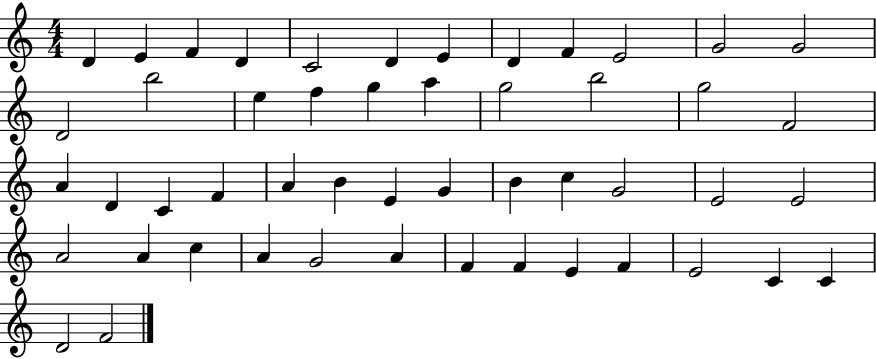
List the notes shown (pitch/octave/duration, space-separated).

D4/q E4/q F4/q D4/q C4/h D4/q E4/q D4/q F4/q E4/h G4/h G4/h D4/h B5/h E5/q F5/q G5/q A5/q G5/h B5/h G5/h F4/h A4/q D4/q C4/q F4/q A4/q B4/q E4/q G4/q B4/q C5/q G4/h E4/h E4/h A4/h A4/q C5/q A4/q G4/h A4/q F4/q F4/q E4/q F4/q E4/h C4/q C4/q D4/h F4/h